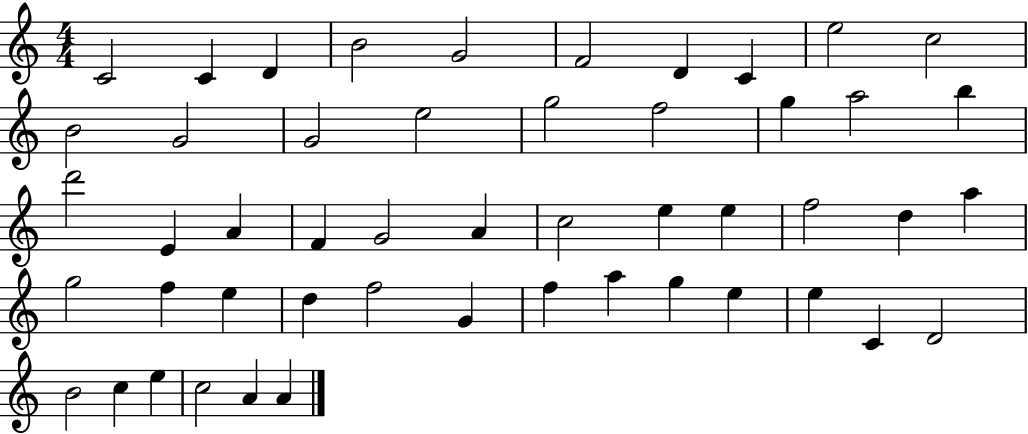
C4/h C4/q D4/q B4/h G4/h F4/h D4/q C4/q E5/h C5/h B4/h G4/h G4/h E5/h G5/h F5/h G5/q A5/h B5/q D6/h E4/q A4/q F4/q G4/h A4/q C5/h E5/q E5/q F5/h D5/q A5/q G5/h F5/q E5/q D5/q F5/h G4/q F5/q A5/q G5/q E5/q E5/q C4/q D4/h B4/h C5/q E5/q C5/h A4/q A4/q